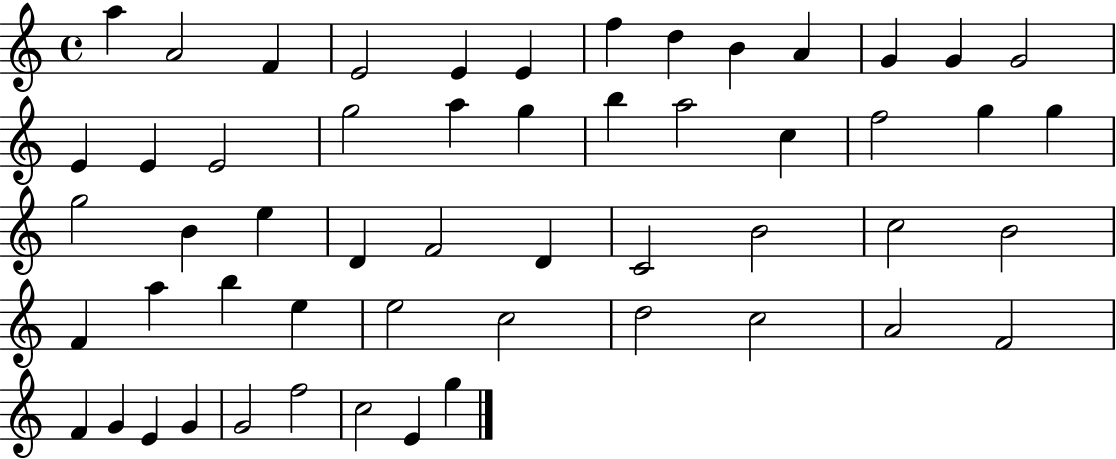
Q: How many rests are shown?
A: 0